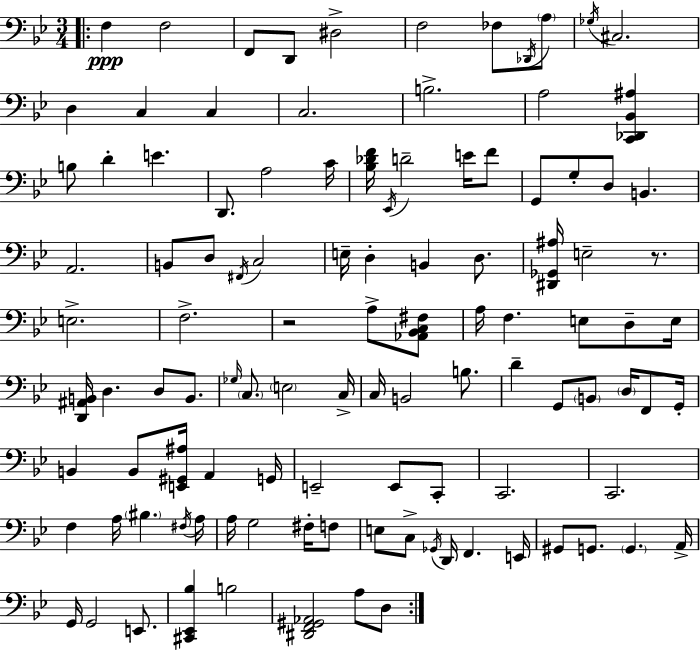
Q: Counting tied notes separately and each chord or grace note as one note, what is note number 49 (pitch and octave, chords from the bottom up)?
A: A3